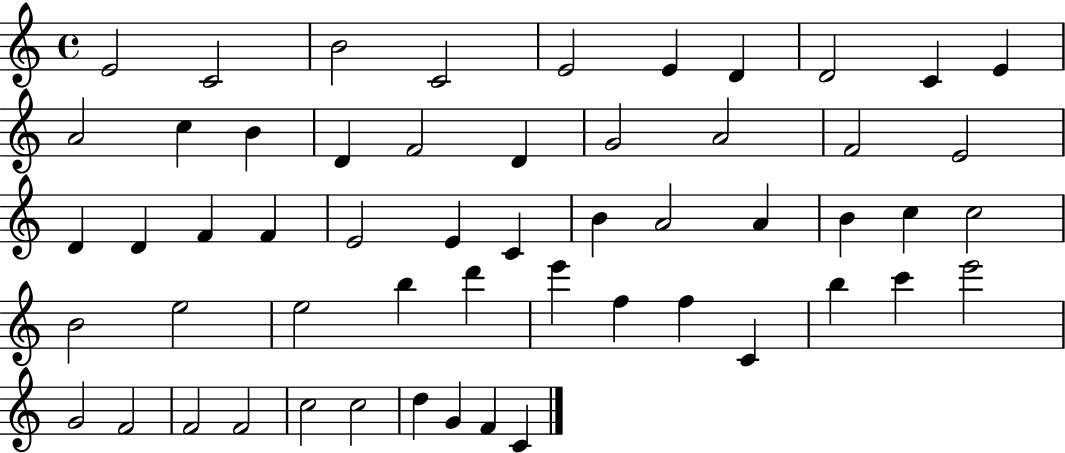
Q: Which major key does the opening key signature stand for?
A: C major